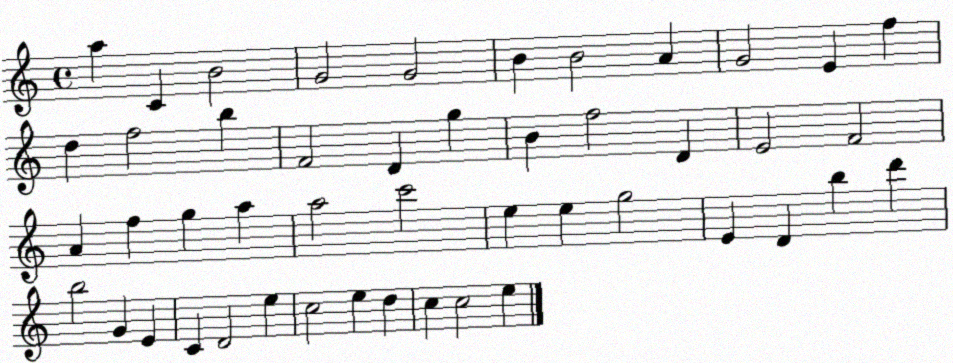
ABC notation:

X:1
T:
M:C
L:1/8
K:C
a2 C2 B4 | G4 G4 | B2 B4 A2 | G4 E2 f2 |
d2 f4 b2 | F4 D2 g2 | B2 f4 D2 | E4 F4 |
A2 f2 g2 a2 | a4 c'4 | e2 e2 g4 | E2 D2 b2 d'2 |
b4 G2 E2 | C2 D4 e2 | c4 e2 d2 | c2 c4 e2 |]